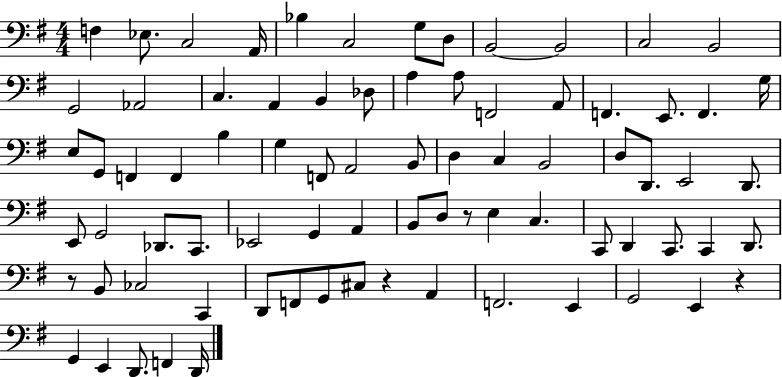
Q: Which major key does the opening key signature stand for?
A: G major